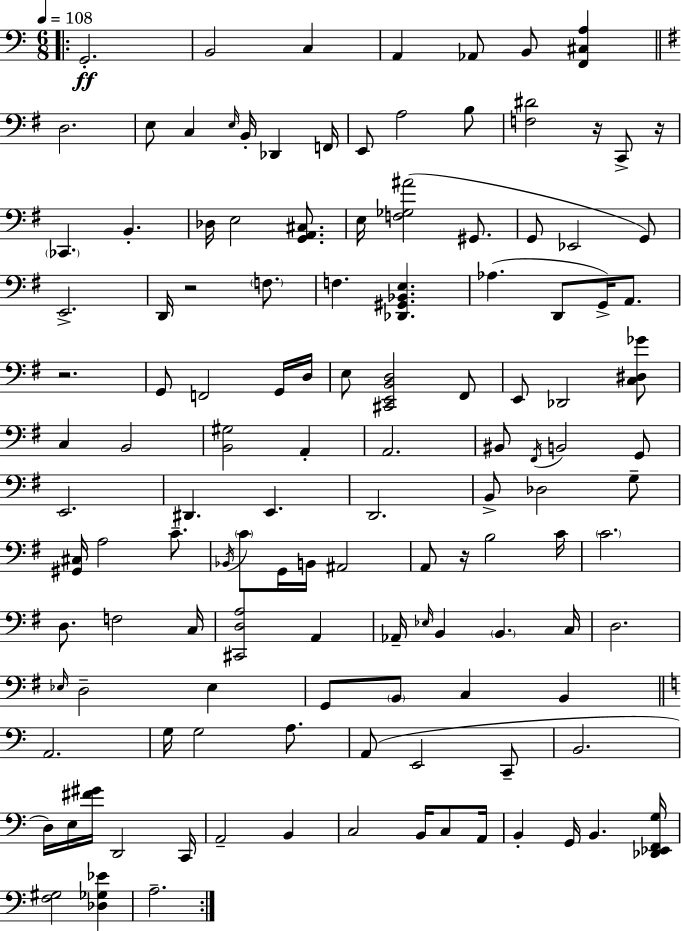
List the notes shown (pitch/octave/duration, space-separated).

G2/h. B2/h C3/q A2/q Ab2/e B2/e [F2,C#3,A3]/q D3/h. E3/e C3/q {E3/s} B2/s Db2/q F2/s E2/e A3/h B3/e [F3,D#4]/h R/s C2/e R/s Cb2/q. B2/q. Db3/s E3/h [G2,A2,C#3]/e. E3/s [F3,Gb3,A#4]/h G#2/e. G2/e Eb2/h G2/e E2/h. D2/s R/h F3/e. F3/q. [Db2,G#2,Bb2,E3]/q. Ab3/q. D2/e G2/s A2/e. R/h. G2/e F2/h G2/s D3/s E3/e [C#2,E2,B2,D3]/h F#2/e E2/e Db2/h [C3,D#3,Gb4]/e C3/q B2/h [B2,G#3]/h A2/q A2/h. B#2/e {F#2/s} B2/h G2/e E2/h. D#2/q. E2/q. D2/h. B2/e Db3/h G3/e [G#2,C#3]/s A3/h C4/e. {Bb2/s} C4/e G2/s B2/s A#2/h A2/e R/s B3/h C4/s C4/h. D3/e. F3/h C3/s [C#2,D3,A3]/h A2/q Ab2/s {Eb3/s} B2/q B2/q. C3/s D3/h. {Eb3/s} D3/h Eb3/q G2/e B2/e C3/q B2/q A2/h. G3/s G3/h A3/e. A2/e E2/h C2/e B2/h. D3/s E3/s [F#4,G#4]/s D2/h C2/s A2/h B2/q C3/h B2/s C3/e A2/s B2/q G2/s B2/q. [Db2,Eb2,F2,G3]/s [F3,G#3]/h [Db3,Gb3,Eb4]/q A3/h.